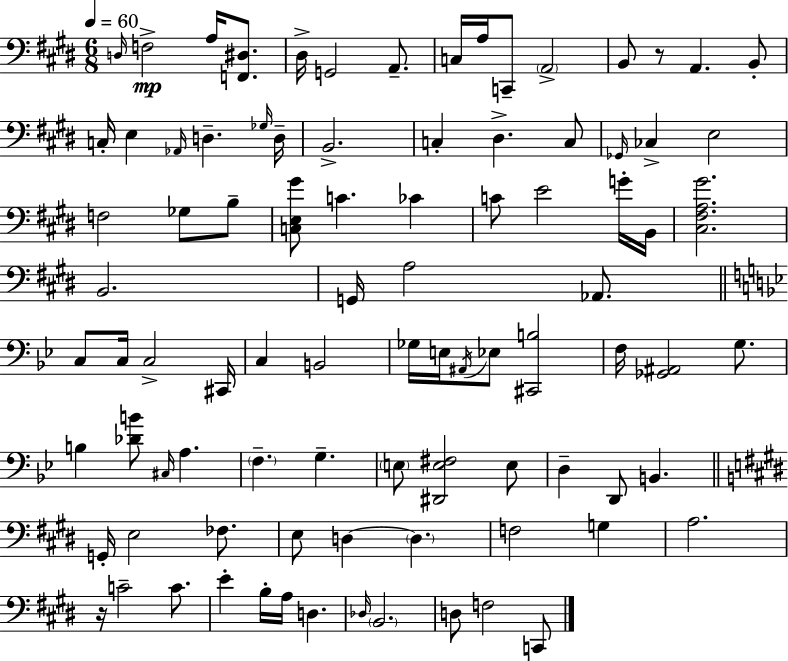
{D3/s} F3/h A3/s [F2,D#3]/e. D#3/s G2/h A2/e. C3/s A3/s C2/e A2/h B2/e R/e A2/q. B2/e C3/s E3/q {Ab2/s} D3/q. {Gb3/s} D3/s B2/h. C3/q D#3/q. C3/e {Gb2/s} Cb3/q E3/h F3/h Gb3/e B3/e [C3,E3,G#4]/e C4/q. Cb4/q C4/e E4/h G4/s B2/s [C#3,F#3,A3,G#4]/h. B2/h. G2/s A3/h Ab2/e. C3/e C3/s C3/h C#2/s C3/q B2/h Gb3/s E3/s {A#2/s} Eb3/e [C#2,B3]/h F3/s [Gb2,A#2]/h G3/e. B3/q [Db4,B4]/e {C#3/s} A3/q. F3/q. G3/q. E3/e [D#2,E3,F#3]/h E3/e D3/q D2/e B2/q. G2/s E3/h Fb3/e. E3/e D3/q D3/q. F3/h G3/q A3/h. R/s C4/h C4/e. E4/q B3/s A3/s D3/q. {Db3/s} B2/h. D3/e F3/h C2/e